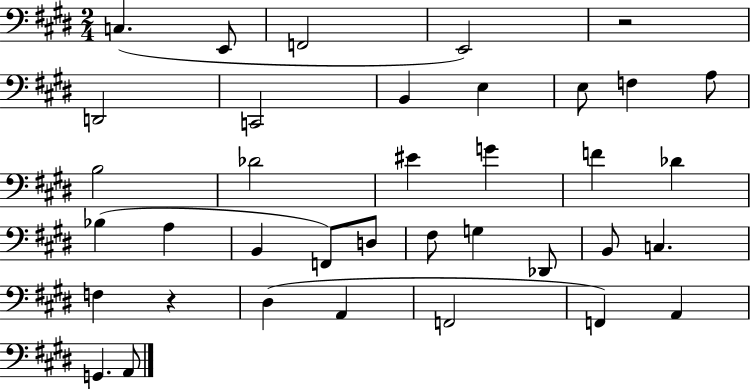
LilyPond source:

{
  \clef bass
  \numericTimeSignature
  \time 2/4
  \key e \major
  c4.( e,8 | f,2 | e,2) | r2 | \break d,2 | c,2 | b,4 e4 | e8 f4 a8 | \break b2 | des'2 | eis'4 g'4 | f'4 des'4 | \break bes4( a4 | b,4 f,8) d8 | fis8 g4 des,8 | b,8 c4. | \break f4 r4 | dis4( a,4 | f,2 | f,4) a,4 | \break g,4. a,8 | \bar "|."
}